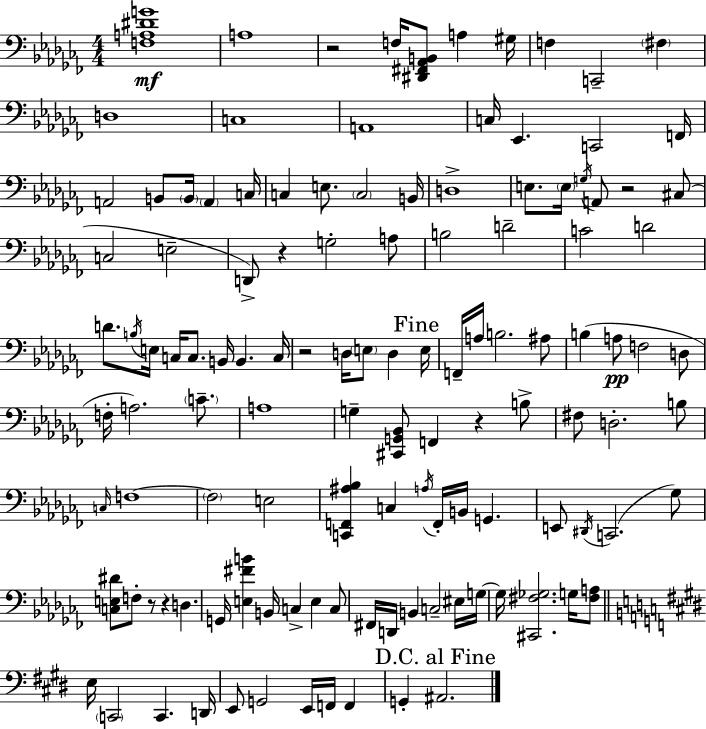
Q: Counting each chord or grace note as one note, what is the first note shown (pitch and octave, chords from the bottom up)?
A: [F3,A3,D#4,G4]